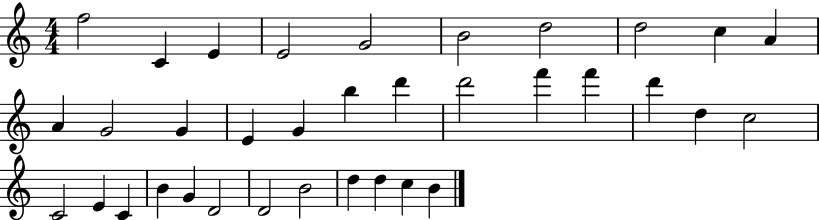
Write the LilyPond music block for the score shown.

{
  \clef treble
  \numericTimeSignature
  \time 4/4
  \key c \major
  f''2 c'4 e'4 | e'2 g'2 | b'2 d''2 | d''2 c''4 a'4 | \break a'4 g'2 g'4 | e'4 g'4 b''4 d'''4 | d'''2 f'''4 f'''4 | d'''4 d''4 c''2 | \break c'2 e'4 c'4 | b'4 g'4 d'2 | d'2 b'2 | d''4 d''4 c''4 b'4 | \break \bar "|."
}